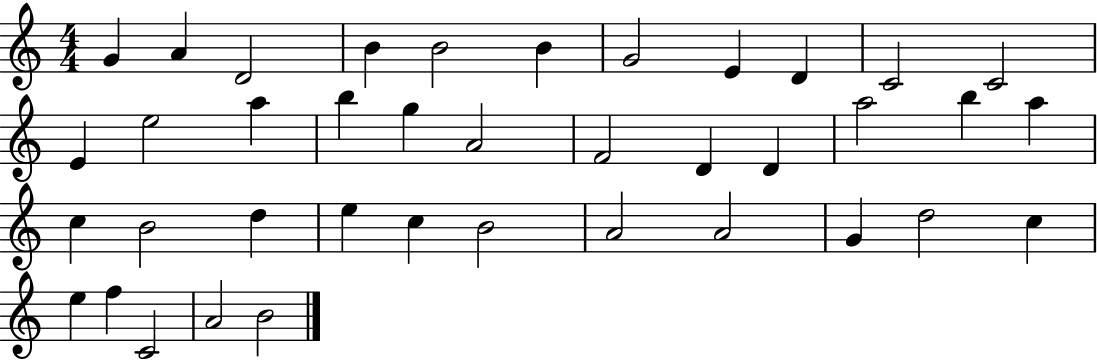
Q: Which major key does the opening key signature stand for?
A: C major